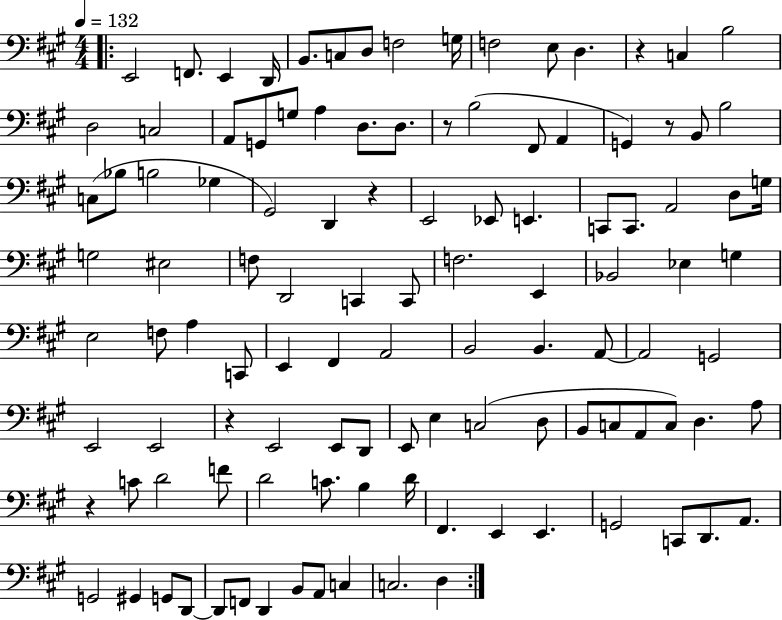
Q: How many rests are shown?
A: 6